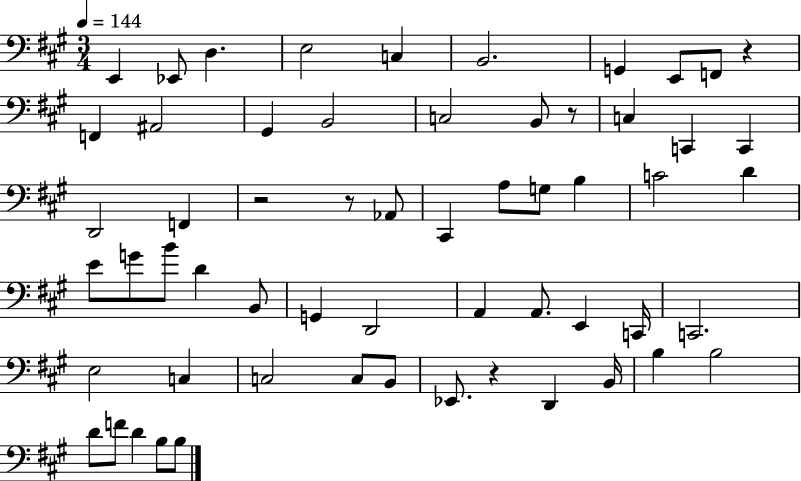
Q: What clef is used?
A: bass